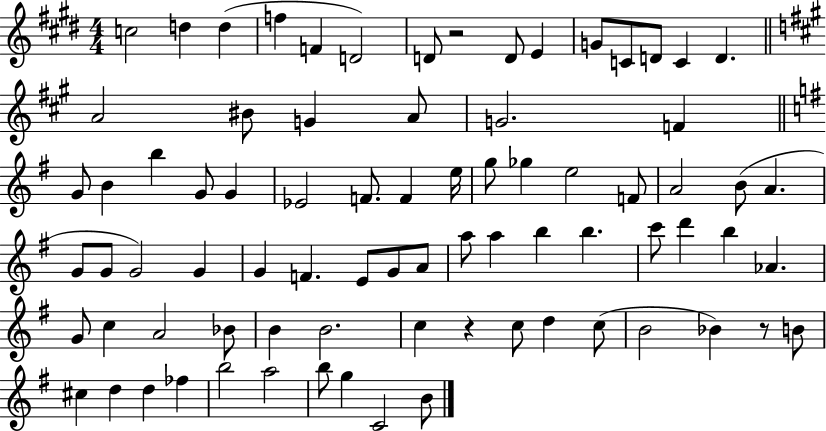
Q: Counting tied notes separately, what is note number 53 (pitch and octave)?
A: Ab4